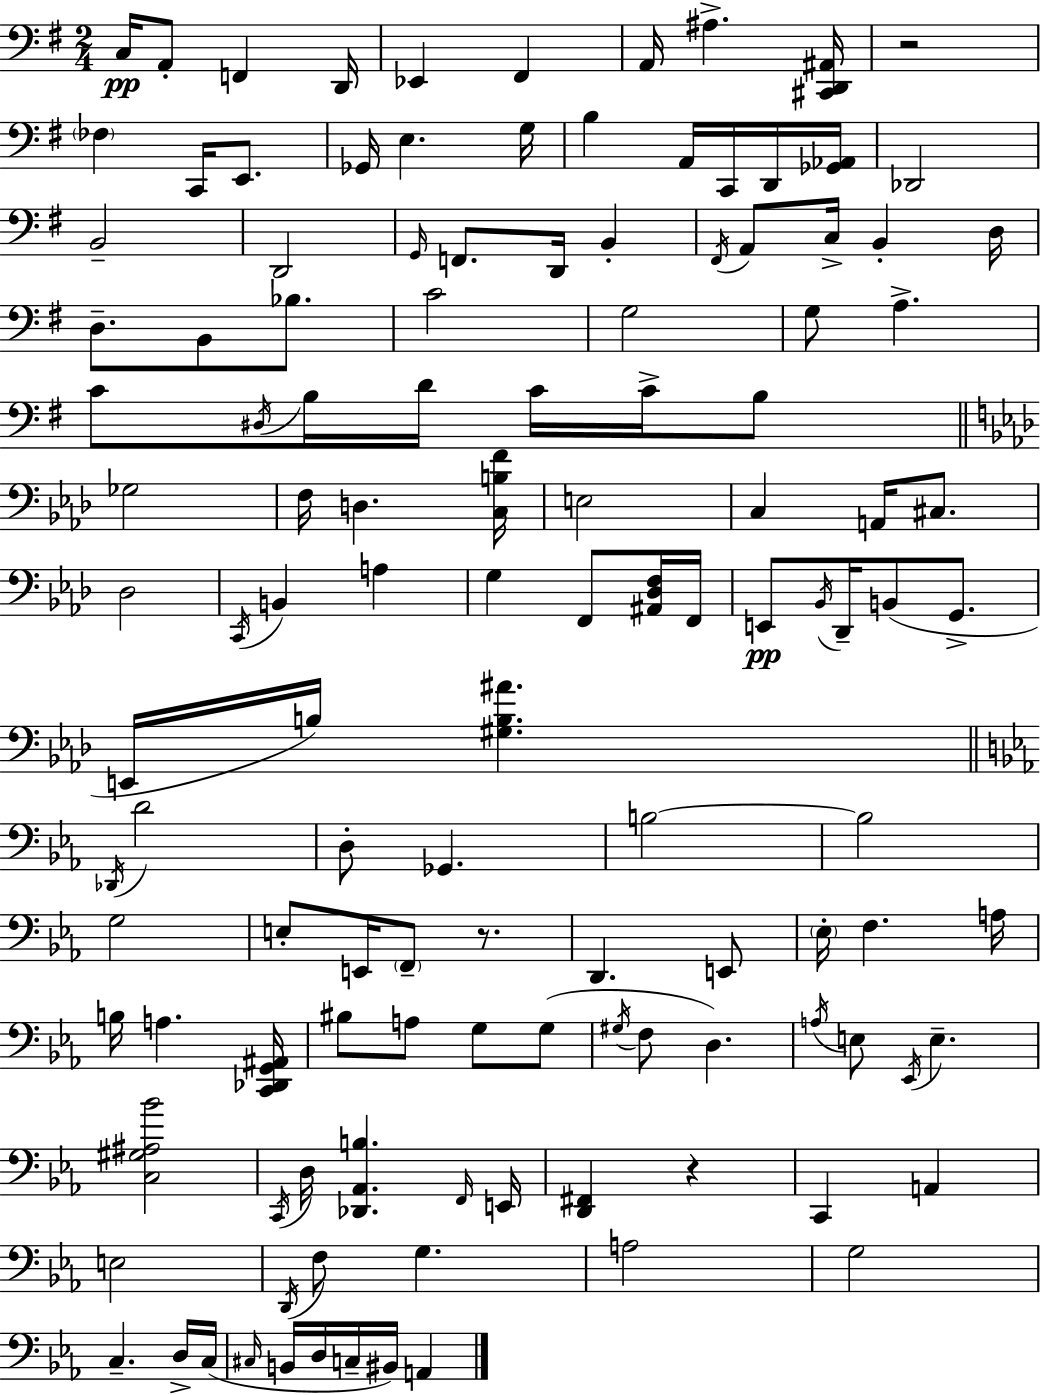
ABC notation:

X:1
T:
M:2/4
L:1/8
K:Em clef=bass
!pp!C,/2 .A,, =F,,2 D,,/2 | _E,,2 F,,2 | A,,/2 !accent!^A,3 [^C,,D,,^A,,]/2 | z4 |
_F,2 C,,/2 E,,3/2 | _G,,/2 E,3 =G,/2 | B,2 A,,/2 C,,/2 D,,/2 [_G,,_A,,]/2 | _D,,4 |
!tenuto!B,,4 | D,,4 | {G,,/2} =F,,3/2 D,,/2 .B,,2 | {/F,,/2} A,, !accent!C,/2 .B,,2 D,/2 |
!tenuto!D,3/2 B,, _B,3/2 | C4 | G,4 | G, !accent!A,3 |
C {/^D,/2} B,/2 =D/2 C/2 !accent!C/2 B, ||
K:Ab clef=bass
_G,4 | F,/2 =D,3 [C,=B,F]/2 | =E,4 | C,2 =A,,/2 ^C,3/2 |
D,4 | {/C,,/2} =B,,2 =A,2 | G,2 F,, [^A,,D,F,]/2 F,,/2 | !pp!=E,, {/B,,/2} !tenuto!D,,/2 (=B,, !accent!G,,3/2 |
=E,,/2 =B,/2) [^G,=B,^A]3 ||
K:Eb clef=bass
{/_D,,/2} =D4 | .D, _G,,3 | =B,4- | =B,4 |
G,4 | .=E, =E,,/2 !tenuto!F,, z3/2 | D,,3 =E,, | .E,/2 F,3 =A,/2 |
=B,/2 =A,3 [C,,_D,,G,,^A,,]/2 | ^B, =A, G, (G, | {/^G,/2} F, D,3) | {/=A,/2} =E, {/_E,,/2} !tenuto!=E,3 |
[C,^G,^A,B]4 | {/C,,/2} D,/2 [_D,,A,,=B,]3 {F,,/2} =E,,/2 | [D,,^F,,]2 z2 | C,,2 =A,,2 |
=E,4 | {/D,,/2} F, G,3 | =A,4 | G,4 |
!tenuto!C,3 !accent!D,/2 (C,/2 | {^C,/2} =B,,/2 D,/2 !tenuto!=C,/2 ^B,,/2) =A,,2 |]